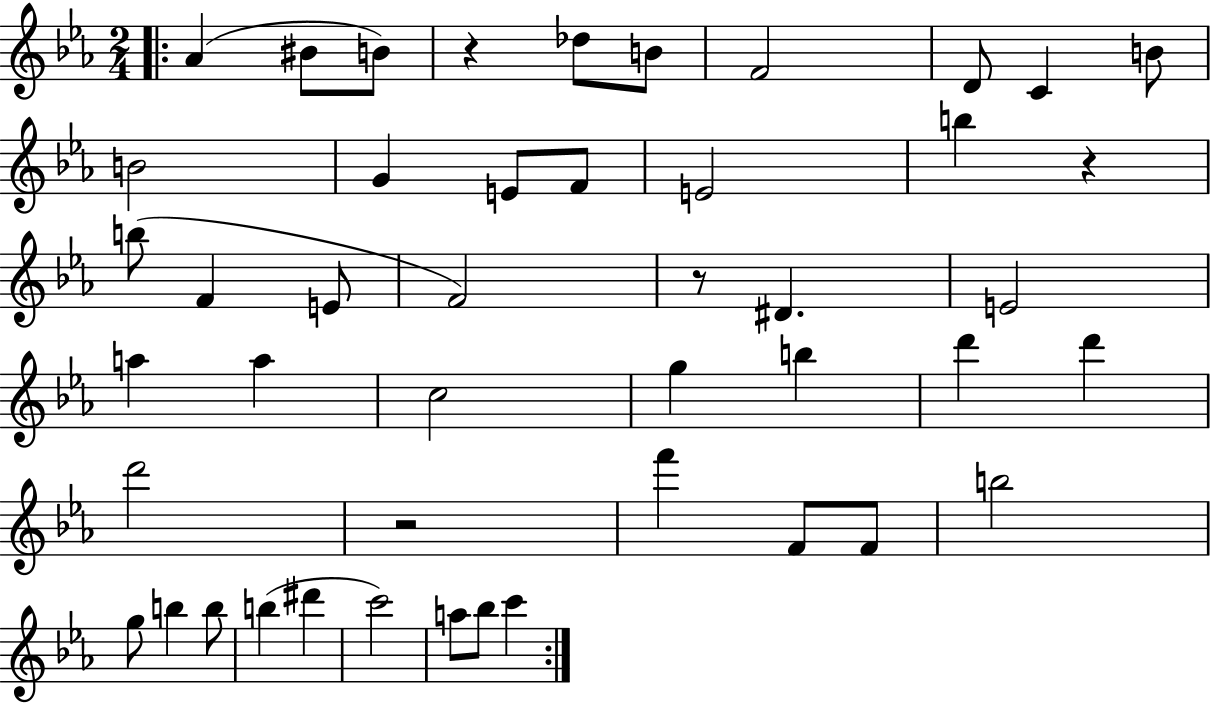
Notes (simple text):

Ab4/q B#4/e B4/e R/q Db5/e B4/e F4/h D4/e C4/q B4/e B4/h G4/q E4/e F4/e E4/h B5/q R/q B5/e F4/q E4/e F4/h R/e D#4/q. E4/h A5/q A5/q C5/h G5/q B5/q D6/q D6/q D6/h R/h F6/q F4/e F4/e B5/h G5/e B5/q B5/e B5/q D#6/q C6/h A5/e Bb5/e C6/q